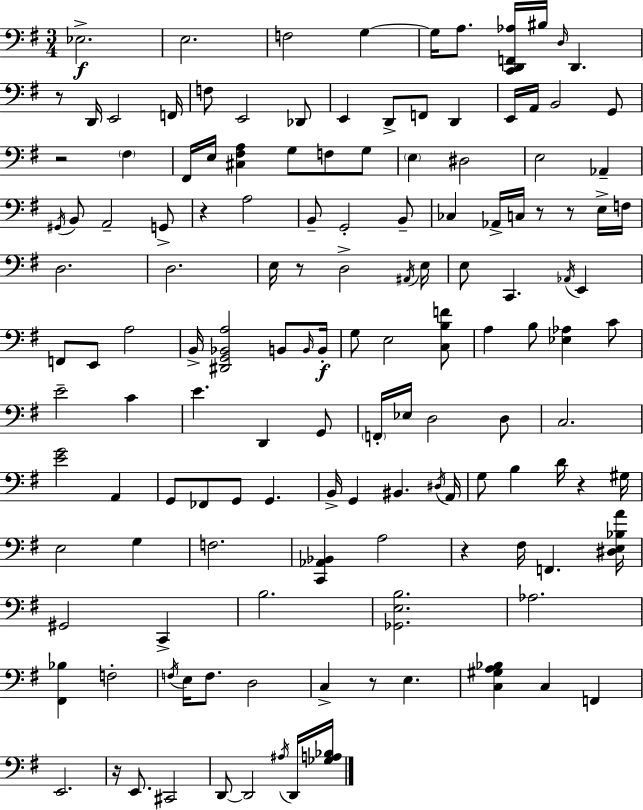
Eb3/h. E3/h. F3/h G3/q G3/s A3/e. [C2,D2,F2,Ab3]/s B#3/s {D3/s} D2/q. R/e D2/s E2/h F2/s F3/e E2/h Db2/e E2/q D2/e F2/e D2/q E2/s A2/s B2/h G2/e R/h F#3/q F#2/s E3/s [C#3,F#3,A3]/q G3/e F3/e G3/e E3/q D#3/h E3/h Ab2/q {G#2/s} B2/e A2/h G2/e R/q A3/h B2/e G2/h B2/e Cb3/q Ab2/s C3/s R/e R/e E3/s F3/s D3/h. D3/h. E3/s R/e D3/h {A#2/s} E3/s E3/e C2/q. {Ab2/s} E2/q F2/e E2/e A3/h B2/s [D#2,G2,Bb2,A3]/h B2/e {B2/s} B2/s G3/e E3/h [C3,B3,F4]/e A3/q B3/e [Eb3,Ab3]/q C4/e E4/h C4/q E4/q. D2/q G2/e F2/s Eb3/s D3/h D3/e C3/h. [E4,G4]/h A2/q G2/e Fb2/e G2/e G2/q. B2/s G2/q B#2/q. {D#3/s} A2/s G3/e B3/q D4/s R/q G#3/s E3/h G3/q F3/h. [C2,Ab2,Bb2]/q A3/h R/q F#3/s F2/q. [D#3,E3,Bb3,A4]/s G#2/h C2/q B3/h. [Gb2,E3,B3]/h. Ab3/h. [F#2,Bb3]/q F3/h {F3/s} E3/s F3/e. D3/h C3/q R/e E3/q. [C3,G#3,A3,Bb3]/q C3/q F2/q E2/h. R/s E2/e. C#2/h D2/e D2/h {A#3/s} D2/s [Gb3,A3,Bb3]/s